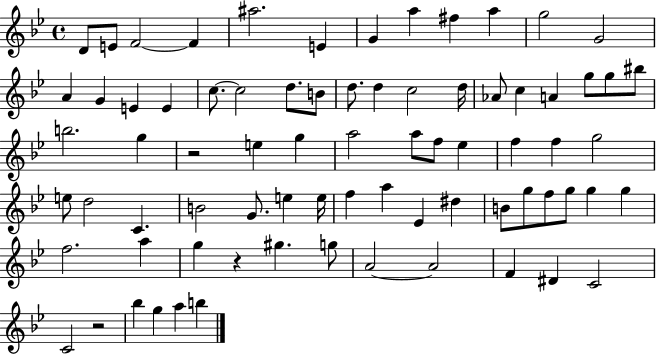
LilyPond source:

{
  \clef treble
  \time 4/4
  \defaultTimeSignature
  \key bes \major
  d'8 e'8 f'2~ f'4 | ais''2. e'4 | g'4 a''4 fis''4 a''4 | g''2 g'2 | \break a'4 g'4 e'4 e'4 | c''8.~ c''2 d''8. b'8 | d''8. d''4 c''2 d''16 | aes'8 c''4 a'4 g''8 g''8 bis''8 | \break b''2. g''4 | r2 e''4 g''4 | a''2 a''8 f''8 ees''4 | f''4 f''4 g''2 | \break e''8 d''2 c'4. | b'2 g'8. e''4 e''16 | f''4 a''4 ees'4 dis''4 | b'8 g''8 f''8 g''8 g''4 g''4 | \break f''2. a''4 | g''4 r4 gis''4. g''8 | a'2~ a'2 | f'4 dis'4 c'2 | \break c'2 r2 | bes''4 g''4 a''4 b''4 | \bar "|."
}